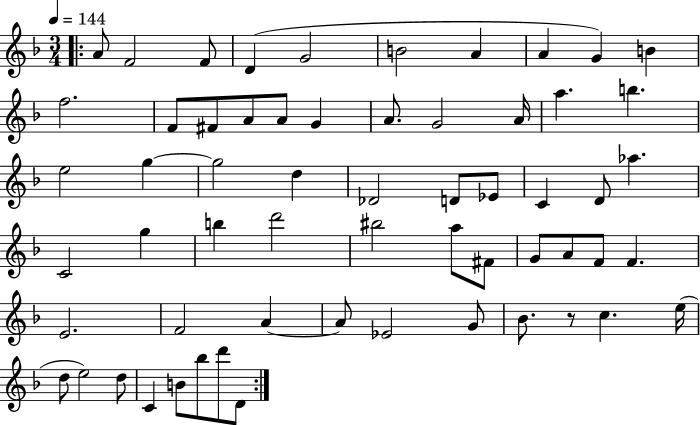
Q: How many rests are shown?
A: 1